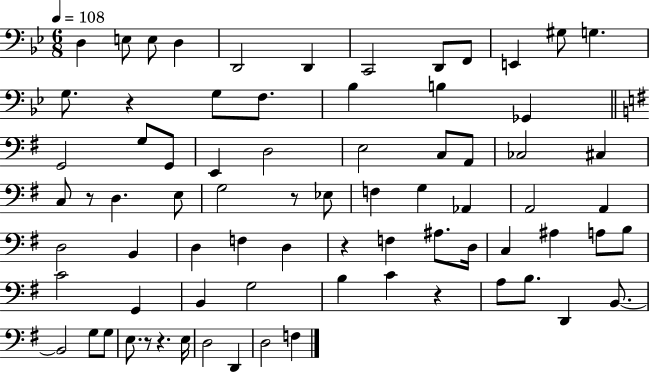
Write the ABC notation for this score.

X:1
T:
M:6/8
L:1/8
Q:1/4=108
K:Bb clef=bass
D,2 =E, =E, D,2 | D,,4 D,,2 | C,,4 D,, F,, | =E,,2 ^G, =G,3 |
G,3/2 z2 G, F,3/2 | B,2 =B,2 _G,,2 ||
K:Em clef=bass
G,,4 G, G,, | E,,2 D,4 | E,4 C, A,, | _C,4 ^C,2 |
C, z D,3 E, | G,4 z _E, | =F,2 G,2 _A,,2 | A,,4 A,,2 |
D,4 B,,2 | D,2 =F,2 D,2 | z2 =F,2 ^A,3/2 D,/2 | C,2 ^A,2 =A, B, |
C4 G,,2 | B,,2 G,4 | B,2 C2 z2 | A, B,3/2 D,,2 B,,3/2- |
B,,4 G, G, | E,3/2 z z3 E,/2 | D,4 D,,2 | D,4 =F,2 |]